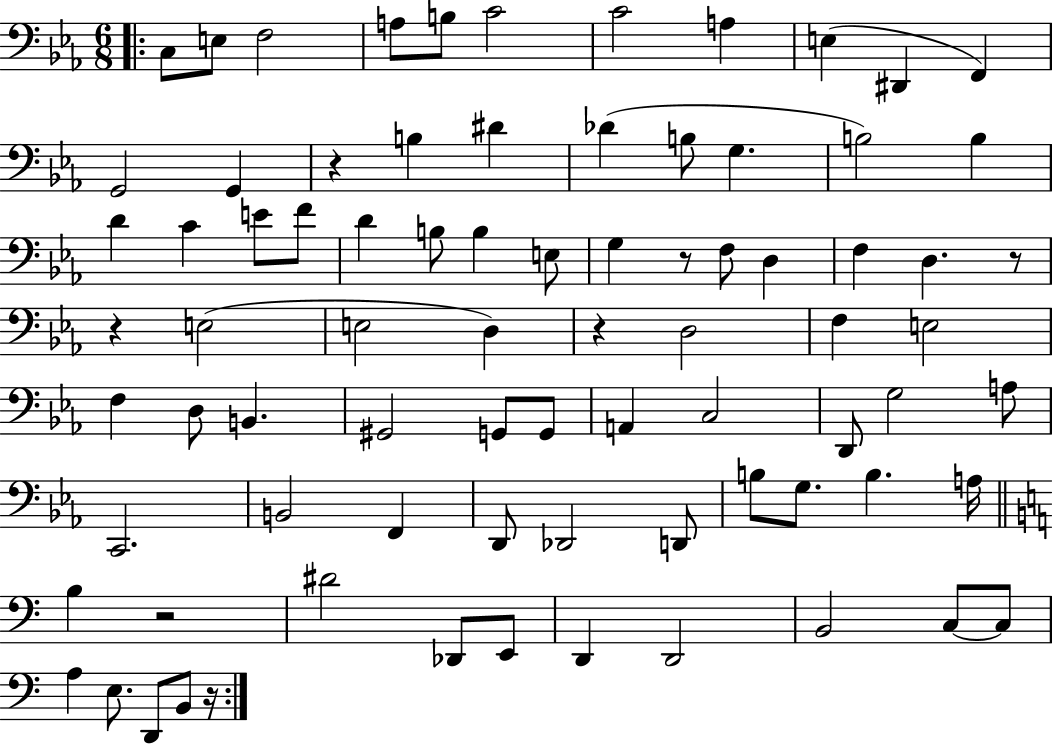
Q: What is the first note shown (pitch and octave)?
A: C3